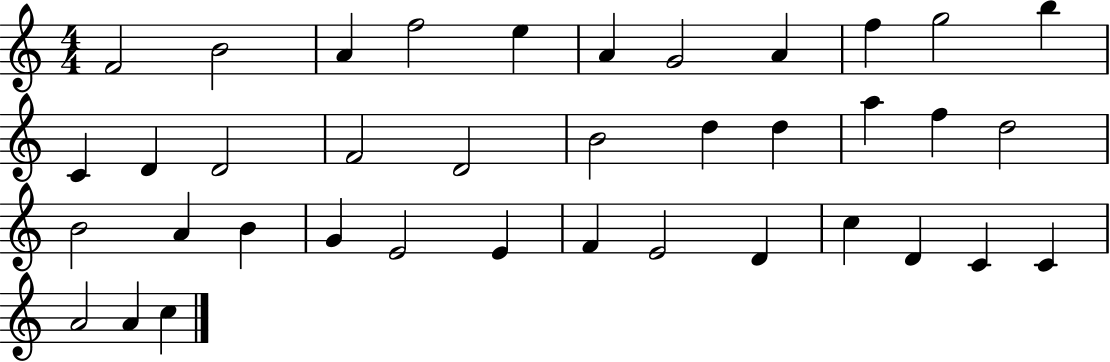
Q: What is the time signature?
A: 4/4